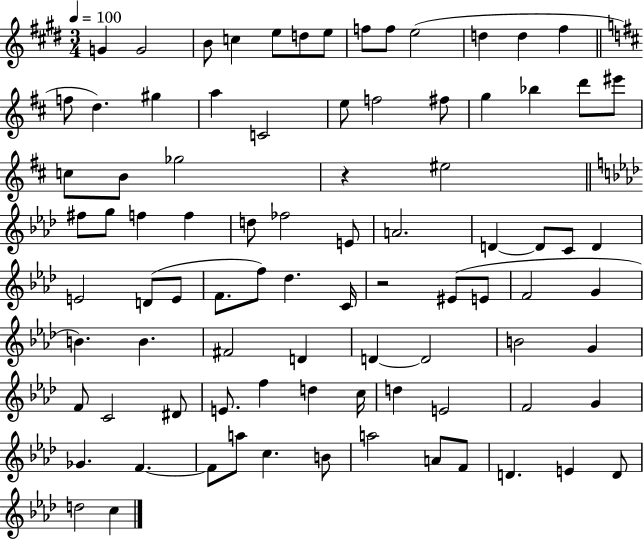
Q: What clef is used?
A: treble